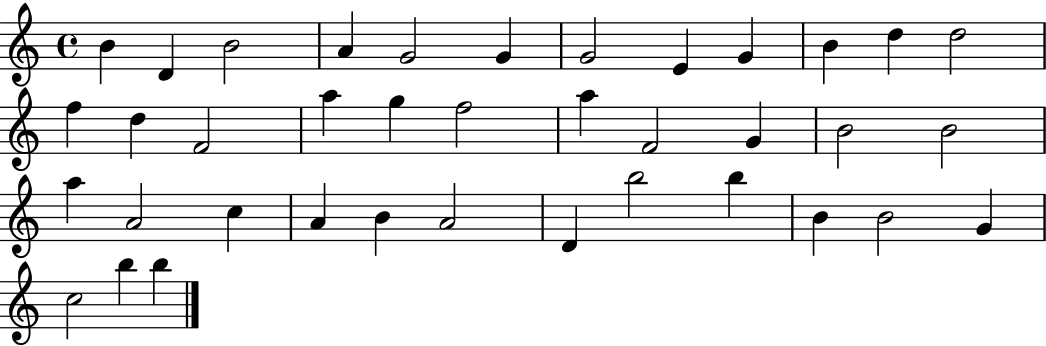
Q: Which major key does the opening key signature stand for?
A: C major